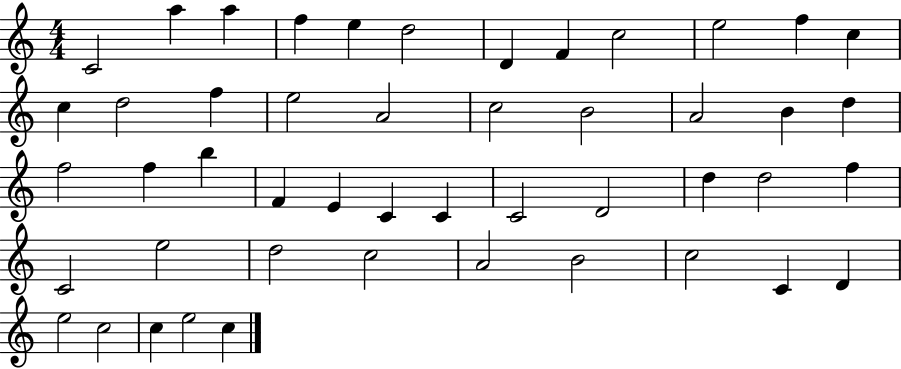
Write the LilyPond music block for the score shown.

{
  \clef treble
  \numericTimeSignature
  \time 4/4
  \key c \major
  c'2 a''4 a''4 | f''4 e''4 d''2 | d'4 f'4 c''2 | e''2 f''4 c''4 | \break c''4 d''2 f''4 | e''2 a'2 | c''2 b'2 | a'2 b'4 d''4 | \break f''2 f''4 b''4 | f'4 e'4 c'4 c'4 | c'2 d'2 | d''4 d''2 f''4 | \break c'2 e''2 | d''2 c''2 | a'2 b'2 | c''2 c'4 d'4 | \break e''2 c''2 | c''4 e''2 c''4 | \bar "|."
}